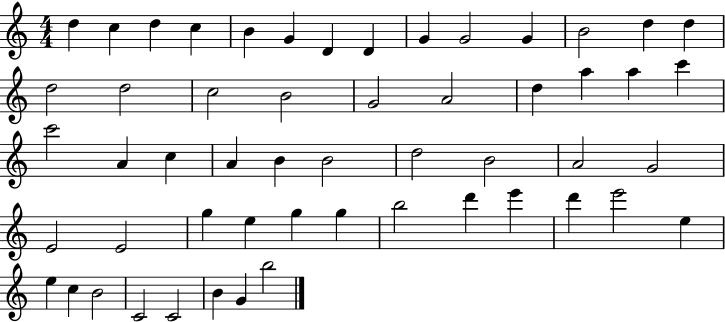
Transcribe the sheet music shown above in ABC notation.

X:1
T:
M:4/4
L:1/8
K:C
d2 c2 d2 c2 | B2 G2 D2 D2 | G2 G4 G2 | B4 d2 d2 |
d4 d4 | c4 B4 | G4 A4 | d2 a2 a2 c'2 |
c'4 A2 c2 | A2 B2 B4 | d4 B4 | A4 G4 |
E4 E4 | g2 e2 g2 g2 | b4 d'2 e'2 | d'2 e'4 e2 |
e2 c2 B4 | C4 C4 | B2 G2 b4 |]